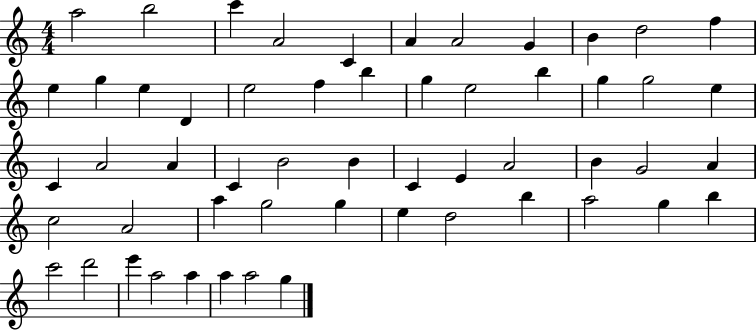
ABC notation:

X:1
T:
M:4/4
L:1/8
K:C
a4 b4 | c'2 A4 C2 | A2 A4 G2 | B2 d4 f2 |
e2 g2 e2 D2 | e4 f2 b2 | g2 e4 b2 | g2 g4 e2 |
C2 A4 A2 | C2 B4 B2 | C2 E2 A4 | B2 G4 A2 |
c4 A4 | a2 g4 g2 | e2 d4 b2 | a4 g2 b2 |
c'4 d'4 | e'2 a4 a2 | a2 a4 g2 |]